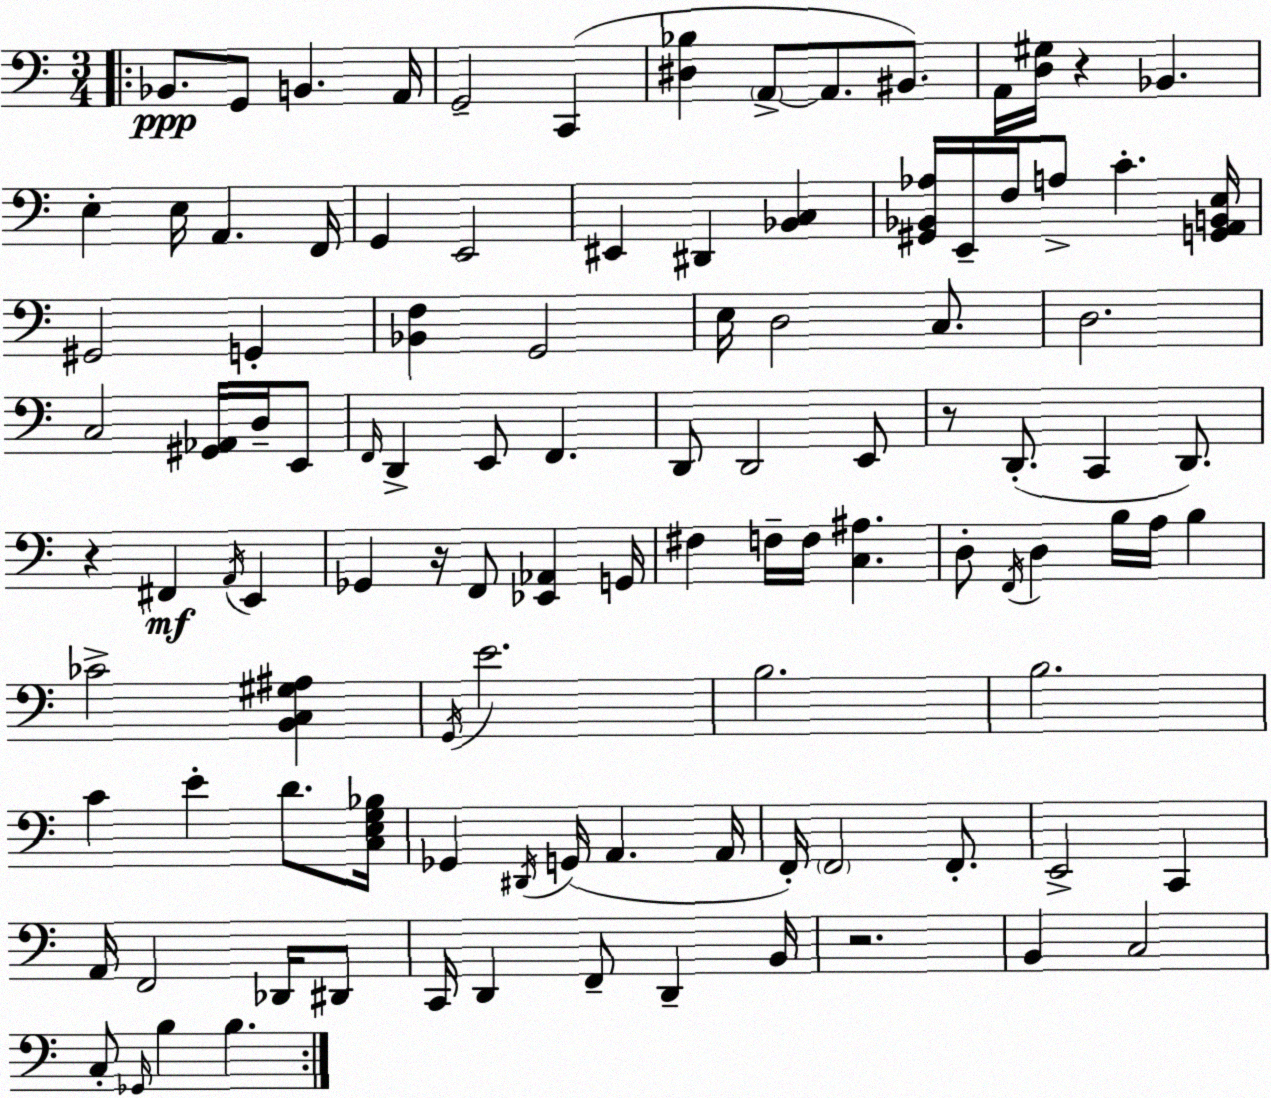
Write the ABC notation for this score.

X:1
T:
M:3/4
L:1/8
K:Am clef=bass
|: !ppp!_B,,3/2 G,, =B,,3 A,,/2 | !tenuto!G,,4 (C,,2 | [^D,_B,]2 !accent!A,,- A,,3/2 ^B,,3/2) | A,,/2 [D,^G,]/2 z2 _B,,3 |
.E,2 E,/2 A,,3 F,,/2 | G,,2 E,,4 | ^E,,2 ^D,,2 [_B,,C,]2 | [^G,,_B,,_A,]/2 !tenuto!E,,/2 F,/2 !accent!=A, .C3 [=G,,=A,,=B,,E,]/2 |
^G,,4 .=G,,2 | [_B,,F,]2 G,,4 | E,/2 D,4 C,3/2 | D,6 |
C,4 [^G,,_A,,]/2 !tenuto!D,/2 E,, | {F,,/2} !accent!D,,2 E,, F,,3 | D,, D,,4 E,, | z (.D,,3/2 C,,2 D,,3/2) |
z2 !mf!^F,,2 {/A,,/2} E,,2 | _G,,2 z/2 F,, [_E,,_A,,]2 =G,,/2 | ^F,2 !tenuto!=F,/2 =F,/2 [C,^A,]3 | .D, {/F,,/2} D,2 B,/2 A,/2 B,2 |
!accent!_C4 [B,,=C,^G,^A,]2 | {/G,,/2} E6 | B,6 | B,6 |
C2 .E2 D3/2 [C,E,G,_B,]/2 | _G,,2 {/^D,,/2} (=G,,/2 A,,3 A,,/2 | .F,,/2) F,,4 .F,,3/2 | !accent!E,,4 C,,2 |
A,,/2 F,,4 _D,,/2 ^D,, | C,,/2 D,,2 !tenuto!F,, !tenuto!D,,2 B,,/2 | z6 | B,,2 C,4 |
.C, {_G,,/2} B,2 B,3 :|